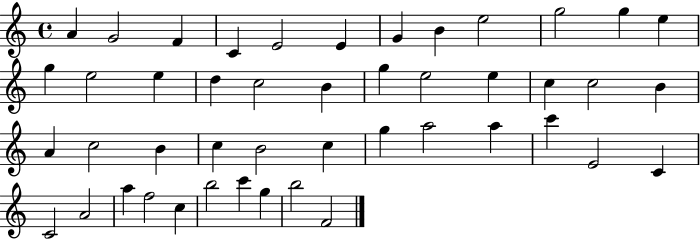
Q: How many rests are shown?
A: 0